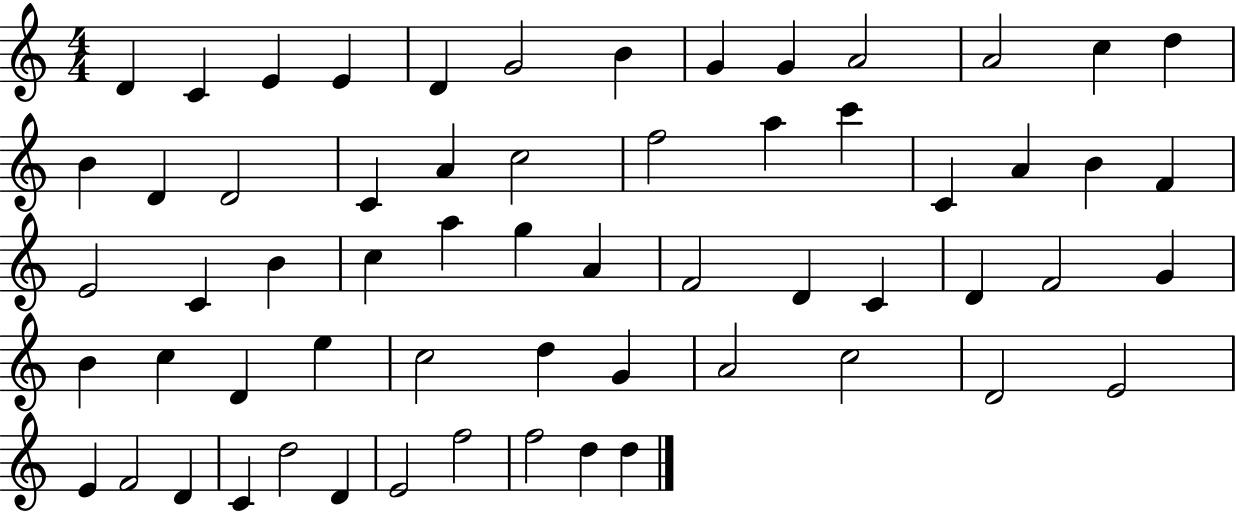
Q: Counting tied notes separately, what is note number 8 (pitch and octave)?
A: G4